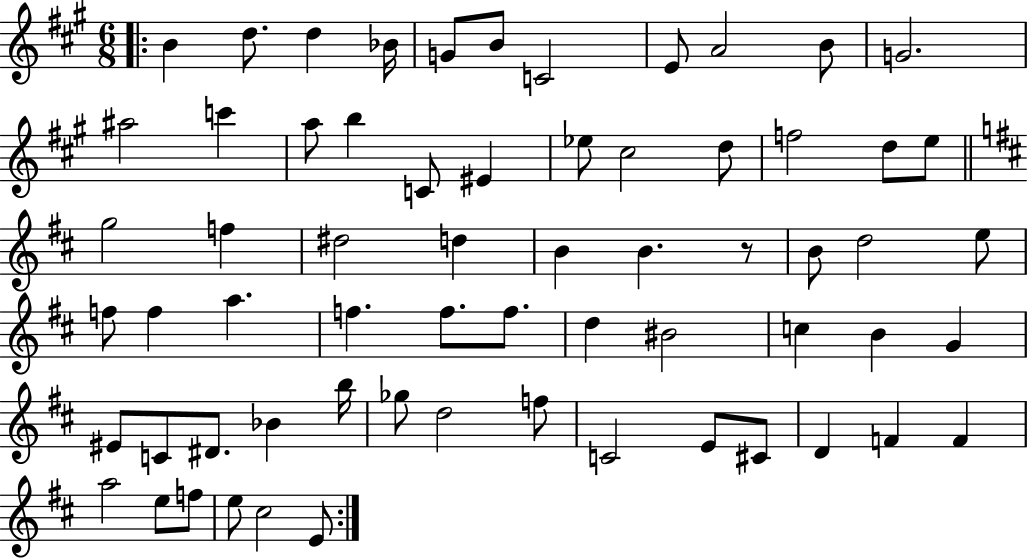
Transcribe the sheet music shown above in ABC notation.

X:1
T:
M:6/8
L:1/8
K:A
|: B2 d3/2 d2 _B/2 | =G B =C4 | E A4 B | =G6 |
^a4 =c'2 | a b2 =C ^E2 | _e c4 d | =f4 d e ||
K:D
g4 =f2 | ^d4 =d2 | B2 B3 z | B d4 e |
=f =f2 a3 | =f3 =f3/2 =f3/2 | d2 ^B4 | =c2 B2 G2 |
^E =C ^D3/2 _B2 =b/2 | _g d4 =f | =C4 E ^C | D2 =F2 =F2 |
a4 e =f | e c4 E :|